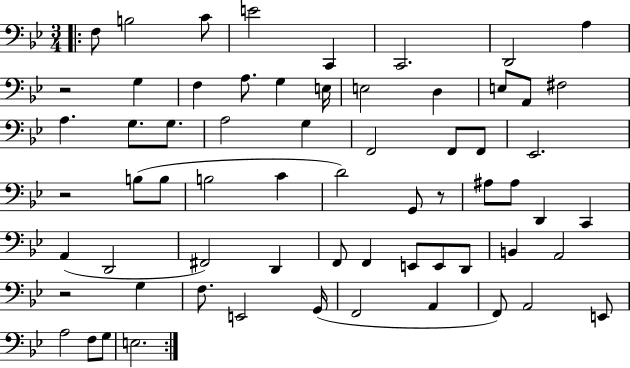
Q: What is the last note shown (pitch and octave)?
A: E3